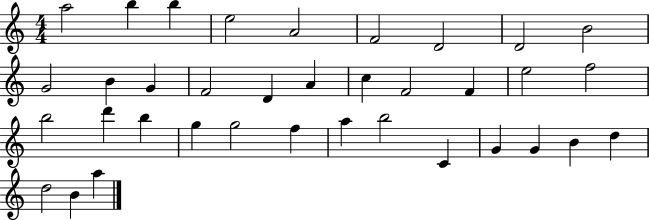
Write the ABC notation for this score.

X:1
T:
M:4/4
L:1/8
K:C
a4 b2 b2 | e4 A4 | F4 D4 | D4 B4 |
G4 B2 G2 | F4 D2 A2 | c2 F4 F2 | e4 f4 |
b4 d'2 b2 | g2 g4 f2 | a2 b4 C2 | G2 G2 B2 d2 |
d4 B2 a2 |]